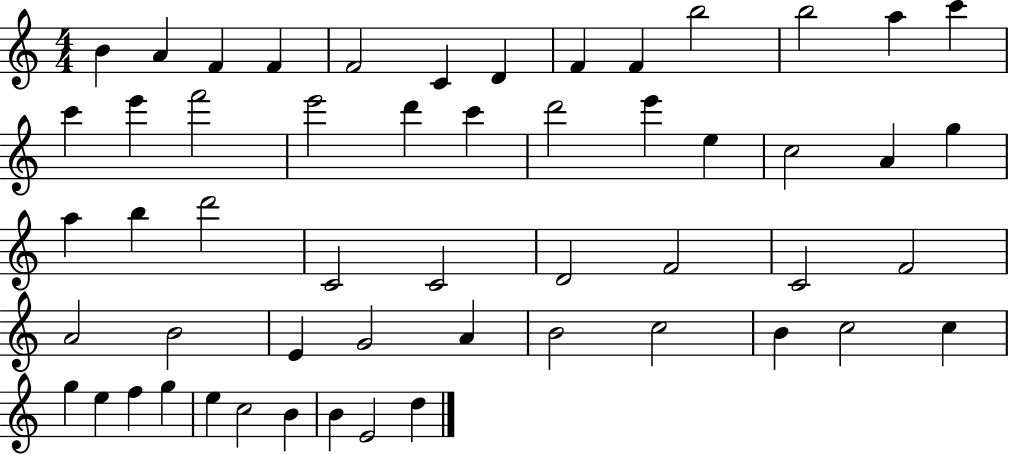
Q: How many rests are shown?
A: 0